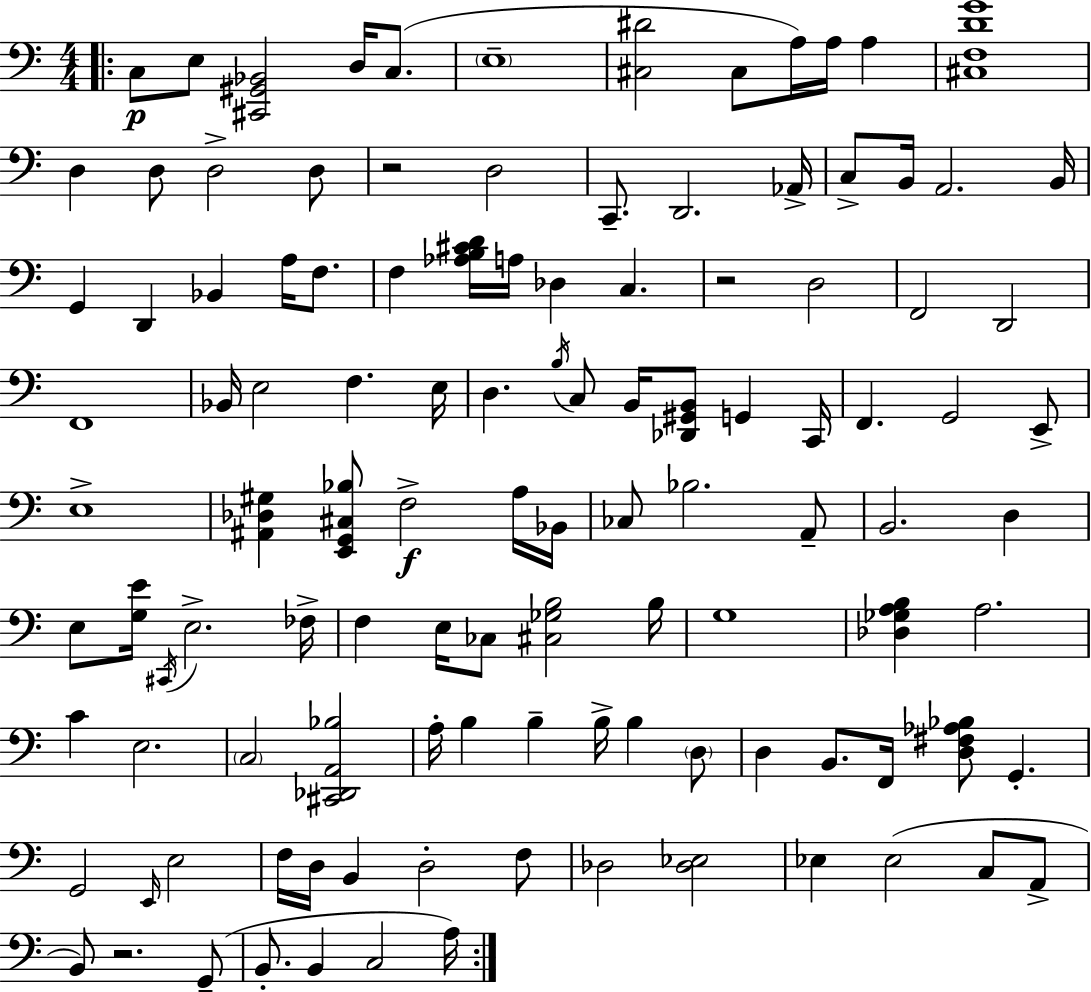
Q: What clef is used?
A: bass